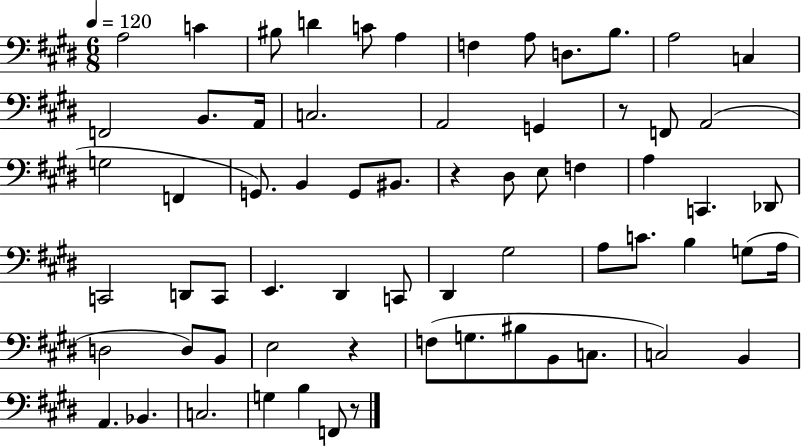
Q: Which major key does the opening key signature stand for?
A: E major